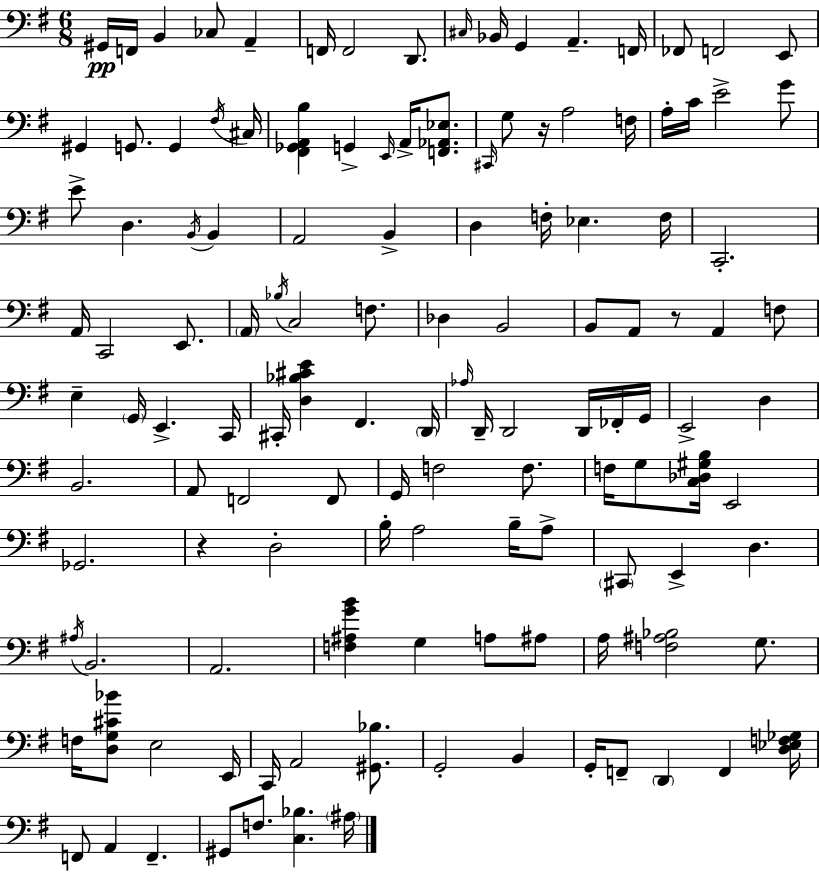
X:1
T:
M:6/8
L:1/8
K:Em clef=bass
!pp!^G,,/2 =F,,/2 B,,2 _C, !tenuto!A,,2 | =F,,/2 =F,,4 D,,3/2 | {^C,/2} _B,,/2 G,,2 !tenuto!A,,3 =F,,/2 | _F,, =F,,4 E,, |
^G,,2 =G,,3/2 =G,,2 {/F,/2} ^C,/2 | [F,,_G,,A,,B,]2 !accent!=G,,2 {E,,/2} !accent!A,,/2 [=F,,_A,,_E,]3/2 | {^C,,/2} G, z/2 A,4 =F,/2 | .A,/2 C/2 !accent!E4 G |
!accent!E D,3 {/B,,/2} B,,2 | A,,4 !accent!B,,2 | D,2 .=F,/2 _E,3 =F,/2 | .C,,6 |
A,,/2 C,,4 E,,3/2 | A,,/2 {/_B,/2} C,4 =F,3/2 | _D,2 B,,4 | B,, A,, z A,,2 =F, |
!tenuto!E,2 G,,/2 !accent!E,,3 C,,/2 | .^C,,/2 [D,_B,^CE]2 F,,3 D,,/2 | {_A,/2} !tenuto!D,,/2 D,,4 D,,/2 ._F,,/2 G,,/2 | !accent!E,,4 D,2 |
B,,6 | A,, =F,,4 =F,, | G,,/2 =F,4 =F,3/2 | =F,/2 G, [C,_D,^G,B,]/2 E,,4 |
_G,,6 | z2 .D,4 | .B,/2 A,4 !tenuto!B,/2 !accent!A, | ^C,, !accent!E,,2 D,3 |
{/^A,/2} B,,6 | A,,6 | [=F,^A,GB]2 G,2 =A, ^A, | A,/2 [=F,^A,_B,]4 G,3/2 |
=F,/2 [D,G,^C_B] E,4 E,,/2 | C,,/2 A,,4 [^G,,_B,]3/2 | .G,,4 B,,2 | .G,,/2 !tenuto!=F,, D,,2 =F,,2 [D,_E,=F,_G,]/2 |
=F,, A,,2 !tenuto!=F,,3 | ^G,, =F,3/2 [C,_B,]3 ^A,/2 |]